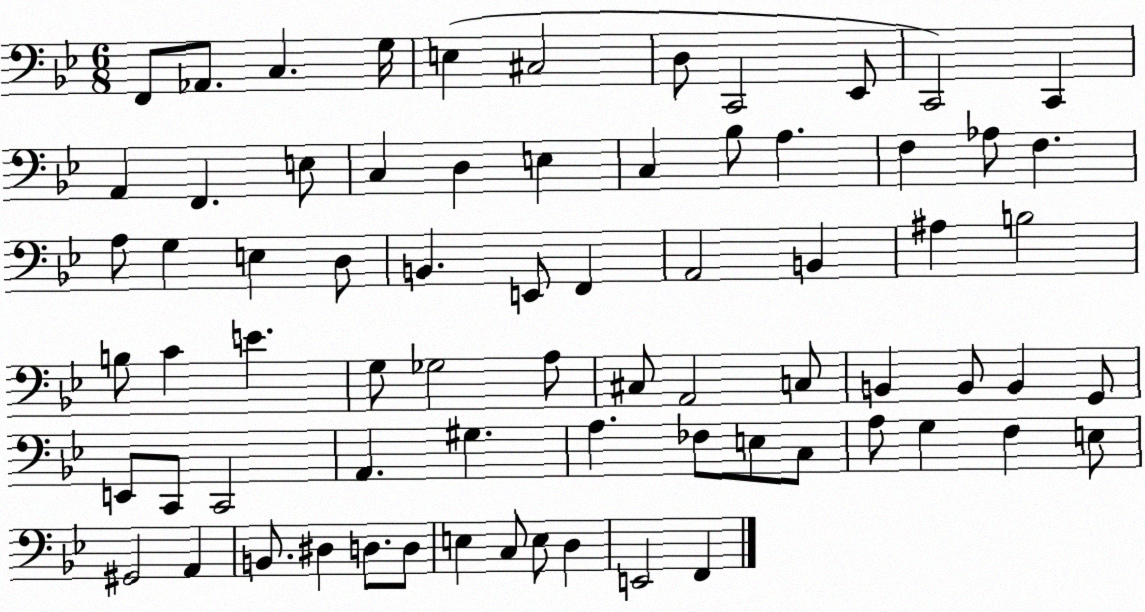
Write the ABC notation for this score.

X:1
T:
M:6/8
L:1/8
K:Bb clef=bass
F,, _A,,3/2 C,3 G,/2 | (=E,2 ^C,4 | D, C,,4 E,, | C,,4) C,,2 |
A,,2 F,,3 =E, | C,2 D,2 =E,2 | C,2 B, A,3 | F,2 _A, F,3 |
A, G,2 =E,2 D, | =B,,3 =E,, F,,2 | A,,4 =B,,2 | ^A,2 =B,4 |
=B, C2 =E3 | G, _G,4 A, | ^C, A,,4 =C, | =B,,2 =B,, =B,,2 G,, |
=E,, C,, C,,4 | A,,3 ^G,3 | A,3 _F, =E, C, | A, G,2 F,2 =E, |
^G,,4 A,,2 | =B,,3/2 ^D,2 =D,3/2 =D, | =E,2 C, =E, D,2 | =E,,4 F,,2 |]